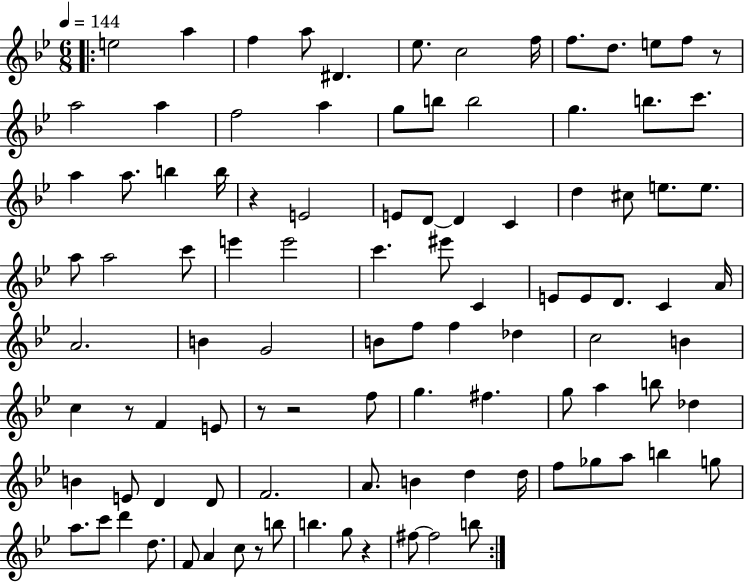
{
  \clef treble
  \numericTimeSignature
  \time 6/8
  \key bes \major
  \tempo 4 = 144
  \repeat volta 2 { \bar ".|:" e''2 a''4 | f''4 a''8 dis'4. | ees''8. c''2 f''16 | f''8. d''8. e''8 f''8 r8 | \break a''2 a''4 | f''2 a''4 | g''8 b''8 b''2 | g''4. b''8. c'''8. | \break a''4 a''8. b''4 b''16 | r4 e'2 | e'8 d'8~ d'4 c'4 | d''4 cis''8 e''8. e''8. | \break a''8 a''2 c'''8 | e'''4 e'''2 | c'''4. eis'''8 c'4 | e'8 e'8 d'8. c'4 a'16 | \break a'2. | b'4 g'2 | b'8 f''8 f''4 des''4 | c''2 b'4 | \break c''4 r8 f'4 e'8 | r8 r2 f''8 | g''4. fis''4. | g''8 a''4 b''8 des''4 | \break b'4 e'8 d'4 d'8 | f'2. | a'8. b'4 d''4 d''16 | f''8 ges''8 a''8 b''4 g''8 | \break a''8. c'''8 d'''4 d''8. | f'8 a'4 c''8 r8 b''8 | b''4. g''8 r4 | fis''8~ fis''2 b''8 | \break }
}